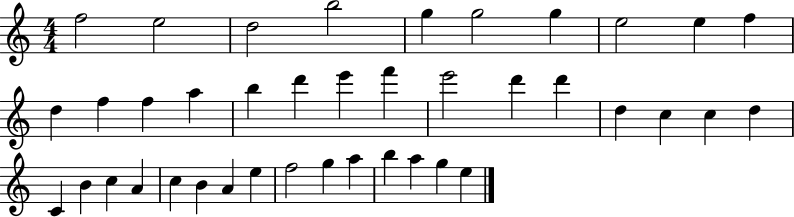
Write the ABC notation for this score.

X:1
T:
M:4/4
L:1/8
K:C
f4 e4 | d4 b4 | g2 g4 g2 | e4 e2 f2 |
d2 f2 f2 a2 | b2 d'2 e'2 f'2 | e'4 d'2 d'2 | d2 c2 c2 d2 |
C2 B2 c2 A2 | c2 B2 A2 e2 | f4 g2 a2 | b2 a2 g2 e2 |]